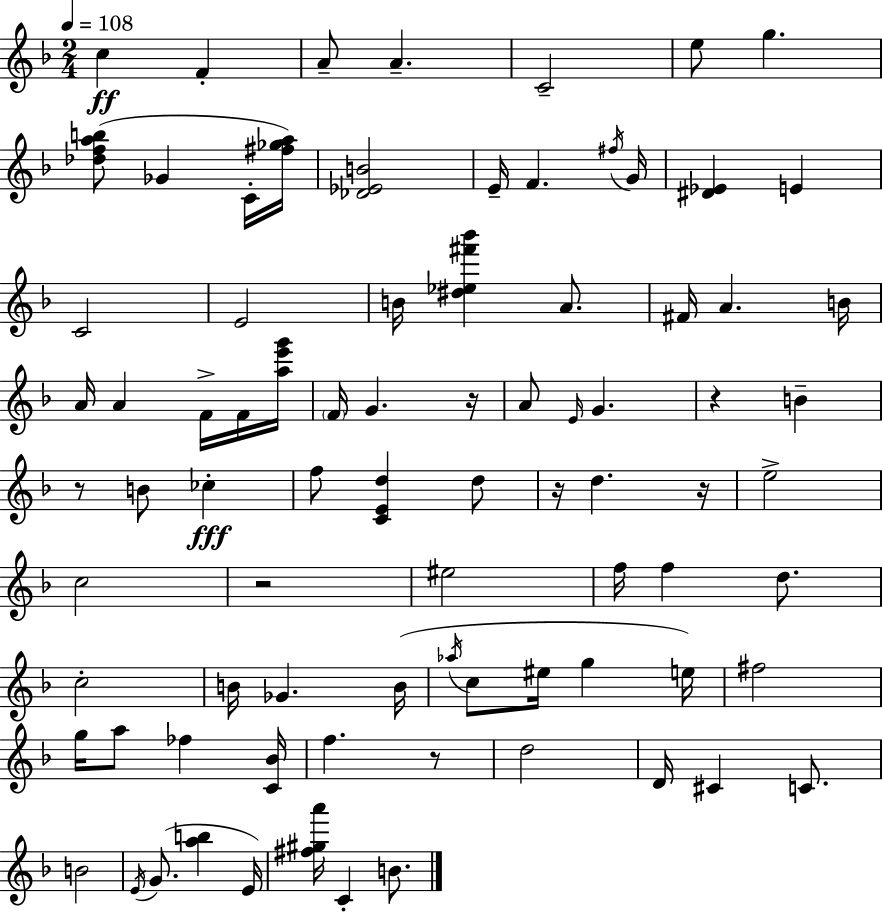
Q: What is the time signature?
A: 2/4